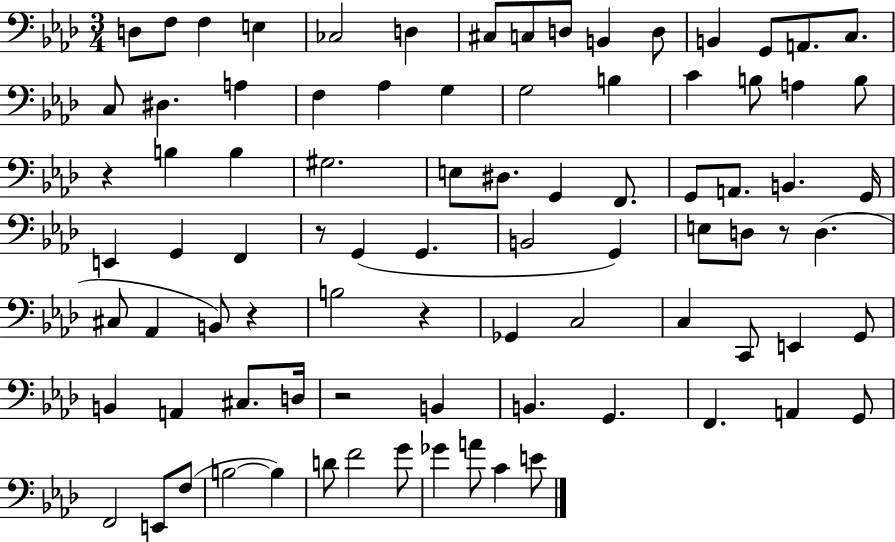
{
  \clef bass
  \numericTimeSignature
  \time 3/4
  \key aes \major
  d8 f8 f4 e4 | ces2 d4 | cis8 c8 d8 b,4 d8 | b,4 g,8 a,8. c8. | \break c8 dis4. a4 | f4 aes4 g4 | g2 b4 | c'4 b8 a4 b8 | \break r4 b4 b4 | gis2. | e8 dis8. g,4 f,8. | g,8 a,8. b,4. g,16 | \break e,4 g,4 f,4 | r8 g,4( g,4. | b,2 g,4) | e8 d8 r8 d4.( | \break cis8 aes,4 b,8) r4 | b2 r4 | ges,4 c2 | c4 c,8 e,4 g,8 | \break b,4 a,4 cis8. d16 | r2 b,4 | b,4. g,4. | f,4. a,4 g,8 | \break f,2 e,8 f8( | b2~ b4) | d'8 f'2 g'8 | ges'4 a'8 c'4 e'8 | \break \bar "|."
}